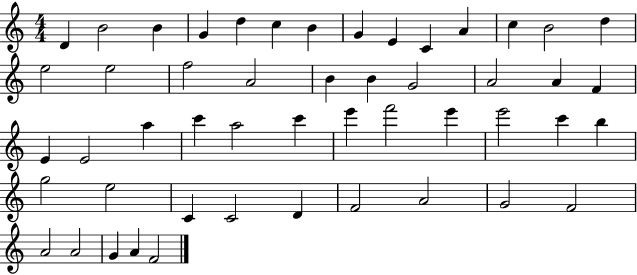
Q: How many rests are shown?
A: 0